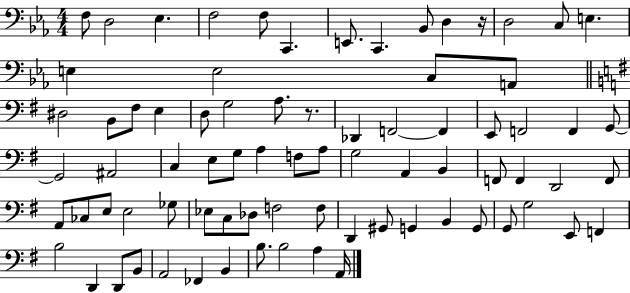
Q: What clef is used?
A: bass